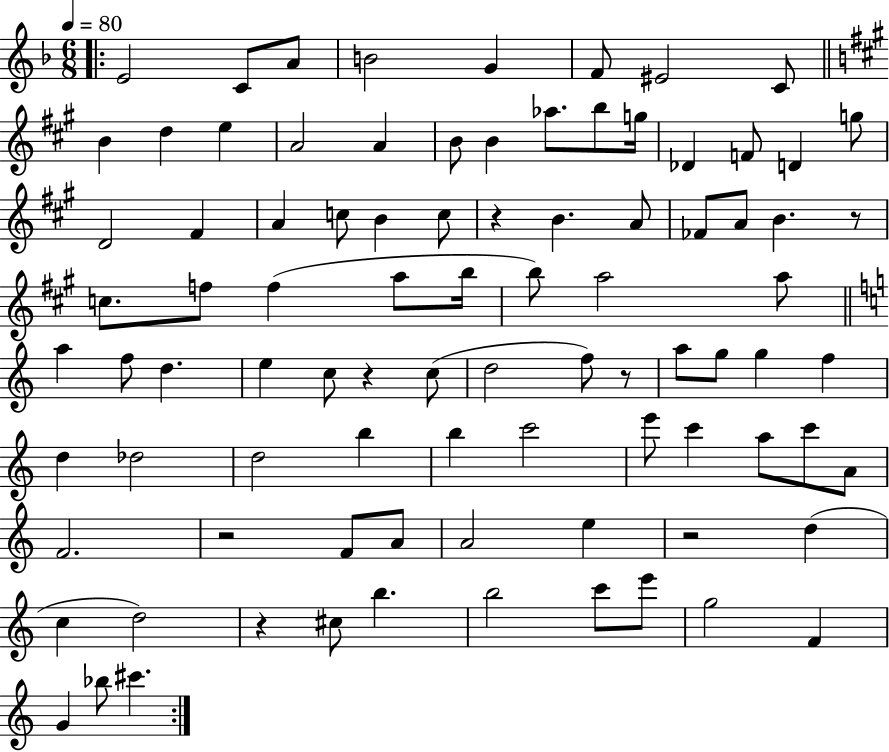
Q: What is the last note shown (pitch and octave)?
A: C#6